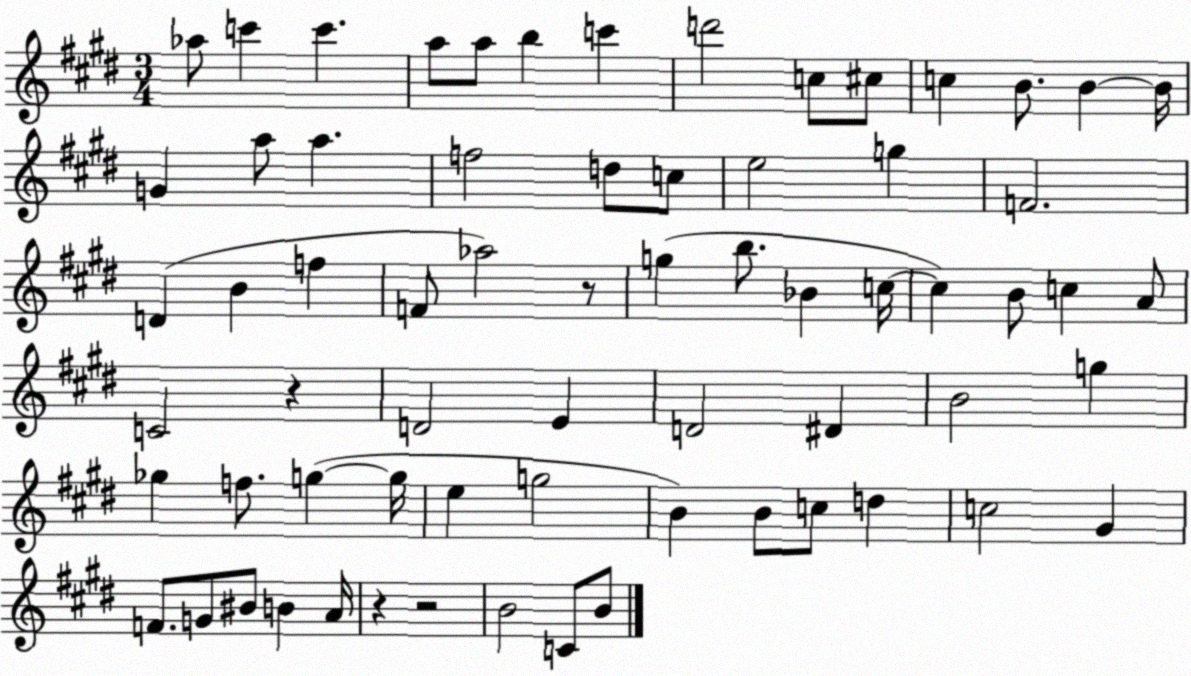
X:1
T:
M:3/4
L:1/8
K:E
_a =c'2 =c'3 | a a b2 =c'2 | =d'4 =c ^c | =c2 B3/2 B2- B/2 |
=G2 a a3 | =f4 =d =c | e4 =g2 | =F6 |
(=D2 B2 =f2 | =F _a4) z | (=g2 b3/2 _B2 =c/2- | =c2) B =c2 A |
=C4 z2 | =D4 E2 | =D4 ^D2 | B4 =g2 |
_g2 =f3/2 (=g2- =g/2 | e2 =g4 | B2) B =c =d2 | =c4 G2 |
=F3/2 =G ^B =B2 A/2 | z2 z4 | B4 =C B |]